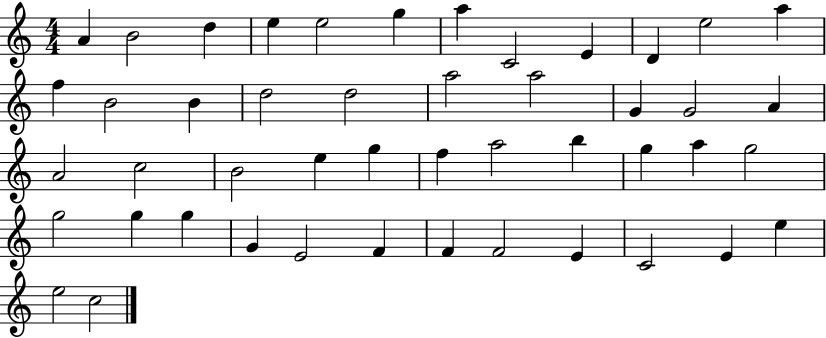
A4/q B4/h D5/q E5/q E5/h G5/q A5/q C4/h E4/q D4/q E5/h A5/q F5/q B4/h B4/q D5/h D5/h A5/h A5/h G4/q G4/h A4/q A4/h C5/h B4/h E5/q G5/q F5/q A5/h B5/q G5/q A5/q G5/h G5/h G5/q G5/q G4/q E4/h F4/q F4/q F4/h E4/q C4/h E4/q E5/q E5/h C5/h